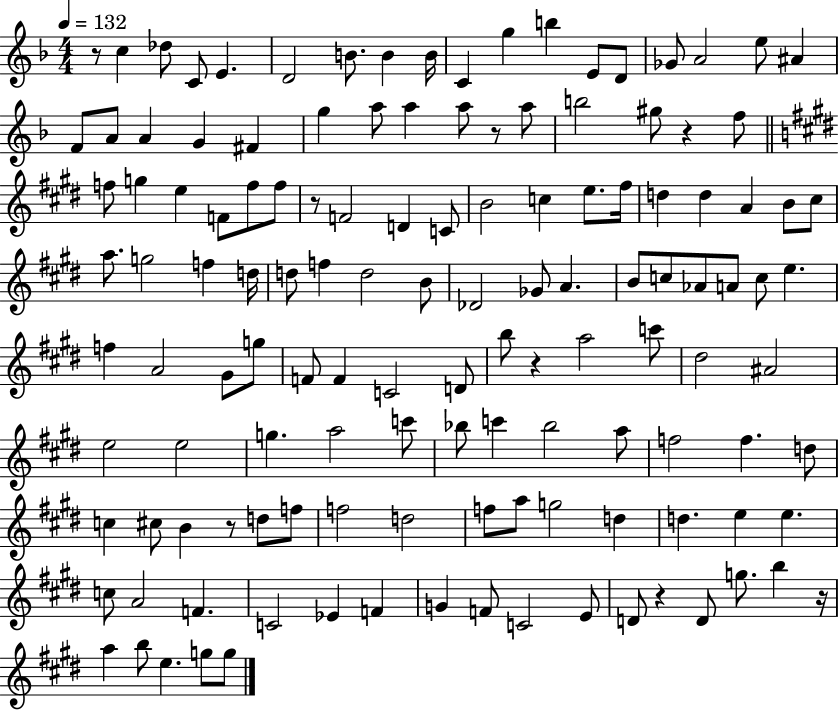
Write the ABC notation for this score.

X:1
T:
M:4/4
L:1/8
Q:1/4=132
K:F
z c2 _d C E3 | D4 =B3/2 =B2 =B/2 | C2 g2 =b2 E D | _G A4 e ^A2 |
F A A2 G2 ^F2 | g2 a a2 a z a | =b4 ^g z2 f ||
K:E
=f =g2 e2 =F =f =f | z =F4 =D2 =C | B4 =c2 e3/2 f/2 | =d2 =d2 A2 B c |
a3/2 =g4 =f2 =d/2 | =d =f2 =d4 B | _D4 _G A3 | B =c _A =A =c e3 |
=f2 A4 G =g | =F =F2 =C4 =D | b z2 a4 =c' | d4 ^A4 |
e4 e4 | =g3 a4 =c' | _b =c'2 _b4 a | =f4 =f3 =d |
=c2 ^c B2 z =d =f | =f4 =d4 | =f a =g4 =d2 | =d3 e2 e3 |
=c A4 =F3 | =C4 _E2 =F2 | =G2 =F =C4 E | =D z2 =D =g3/2 b2 z/2 |
a2 b e3 =g =g |]